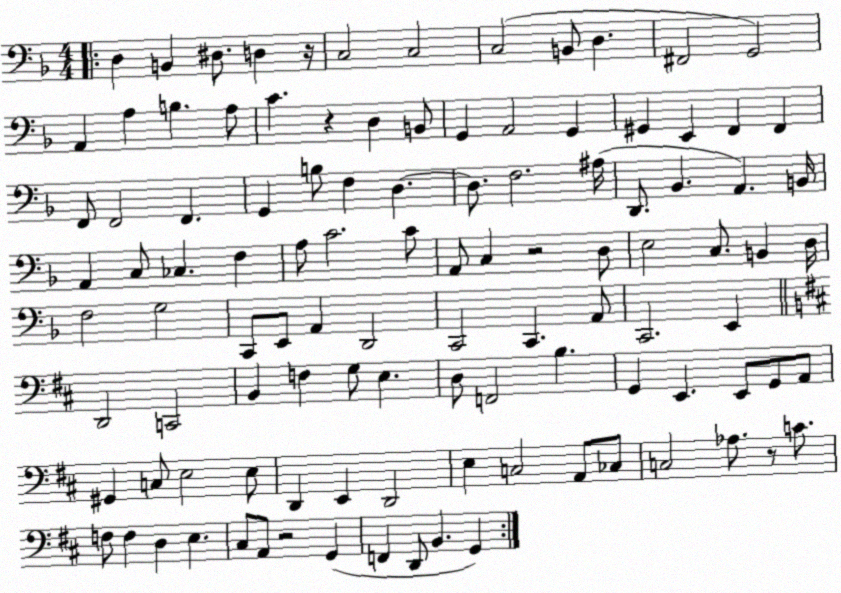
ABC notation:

X:1
T:
M:4/4
L:1/8
K:F clef=bass
|: D,2 =B,,2 ^D,3/2 =D,2 z/2 | C,4 C,4 | (C,4 =B,, D,3 | ^F,,4 G,,4) |
A,,2 A,2 =B,3 A, | C3 z2 D,2 =B,, | G,,2 A,,4 G,,2 | ^G,,2 E,,2 F,,2 F,,2 |
F,, F,,4 F,,3 | G,,2 =B, F,2 D,3- | D,3/2 F,6 (^A,/2 | D,,3/2 B,,3 A,,3) =B,,/2 |
A,,2 C, _C,3 F,2 | A, C6 C | A,, C,2 z4 D, | E,4 C,3/2 =B,,2 D,/2 |
F,4 G,4 | C,, E,, A,,2 D,,4 | C,,4 C,,3 A,, | C,,6 E,,2 ||
K:D clef=bass
D,,4 =C,,4 | B,,2 =F,2 G, E,3 | D, =F,,4 B,3 | G,,2 E,,3 E,, G,, A,, |
^G,,2 =C, E,4 E, | D,,2 E,,2 D,,4 | E,2 =C,4 A,, _C, | =C,4 _A,3/2 z =C3/2 |
=F, =F,2 D,2 E,3 | C, A,, z4 (G,,2 | =F,,2 D,, B,,3 G,,2) :|